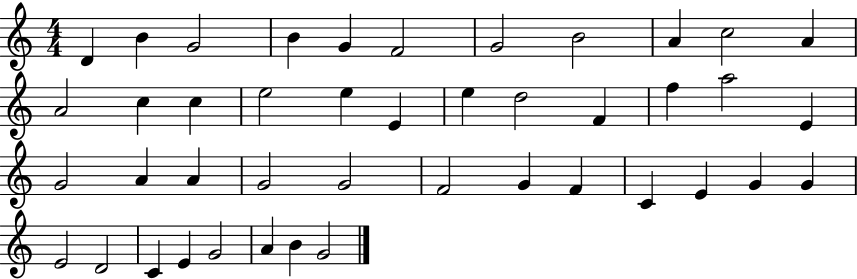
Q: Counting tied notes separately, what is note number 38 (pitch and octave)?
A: C4